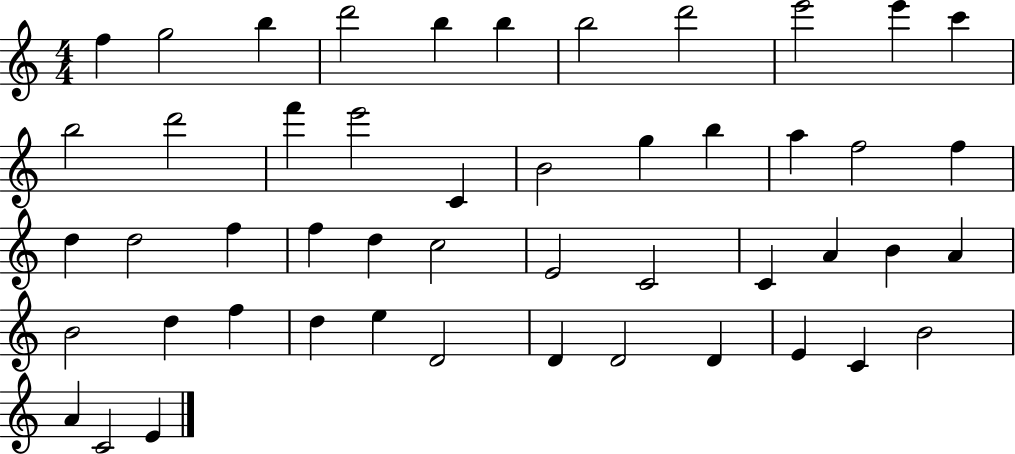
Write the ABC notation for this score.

X:1
T:
M:4/4
L:1/8
K:C
f2 g4 b2 | d'4 b2 b2 | b4 d'4 | e'4 e'2 c'2 |
b4 d'4 | f'2 e'4 C2 | B4 g2 b2 | a2 f4 f2 |
d2 d4 f2 | f2 d2 c4 | E4 C4 | C2 A2 B2 A2 |
B4 d2 f2 | d2 e2 D4 | D2 D4 D2 | E2 C2 B4 |
A2 C4 E2 |]